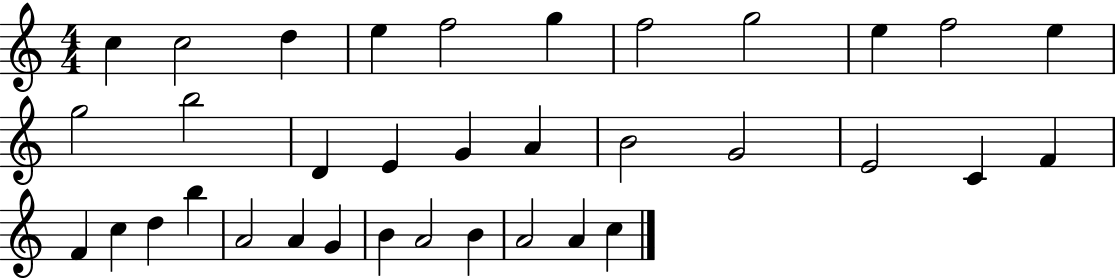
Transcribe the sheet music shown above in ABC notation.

X:1
T:
M:4/4
L:1/8
K:C
c2 c4 d2 | e2 f4 g2 | f4 g4 | e2 f4 e2 |
g4 b4 | D2 E2 G2 A2 | B4 G4 | E4 C2 F2 |
F2 c2 d2 b2 | A4 A2 G2 | B2 A4 B2 | A4 A2 c2 |]